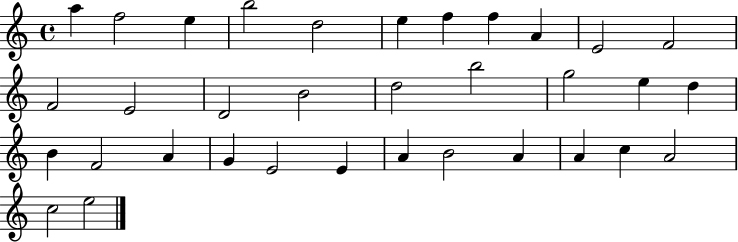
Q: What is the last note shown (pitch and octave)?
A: E5